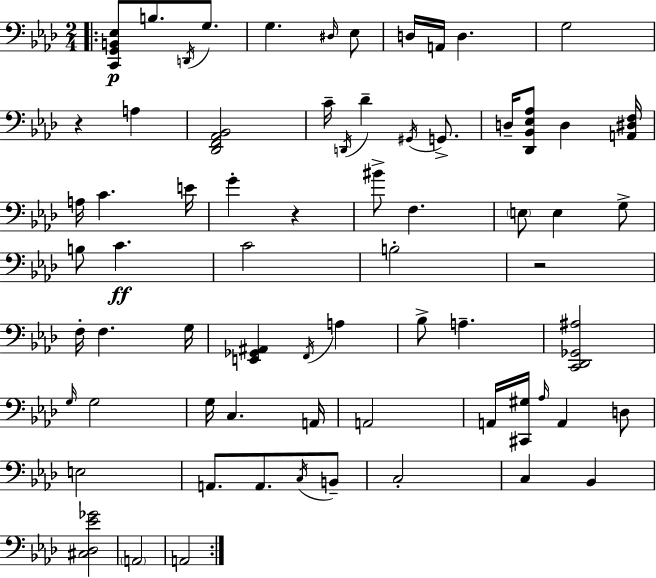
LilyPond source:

{
  \clef bass
  \numericTimeSignature
  \time 2/4
  \key f \minor
  \repeat volta 2 { \bar ".|:" <c, g, b, ees>8\p b8. \acciaccatura { d,16 } g8. | g4. \grace { dis16 } ees8 | d16 a,16 d4. | g2 | \break r4 a4 | <des, f, aes, bes,>2 | c'16-- \acciaccatura { d,16 } des'4-- \acciaccatura { gis,16 } g,8.-> | d16-- <des, bes, ees aes>8 d4 <a, dis f>16 | \break a16 c'4. e'16 | g'4-. r4 | bis'8-> f4. | \parenthesize e8 e4 g8-> | \break b8 c'4.\ff | c'2 | b2-. | r2 | \break f16-. f4. g16 | <e, ges, ais,>4 \acciaccatura { f,16 } a4 | bes8-> a4.-- | <c, des, ges, ais>2 | \break \grace { g16 } g2 | g16 c4. a,16 | a,2 | a,16 <cis, gis>16 \grace { aes16 } a,4 d8 | \break e2 | a,8. a,8. \acciaccatura { c16 } b,8-- | c2-. | c4 bes,4 | \break <cis des ees' ges'>2 | \parenthesize a,2 | a,2 | }
}